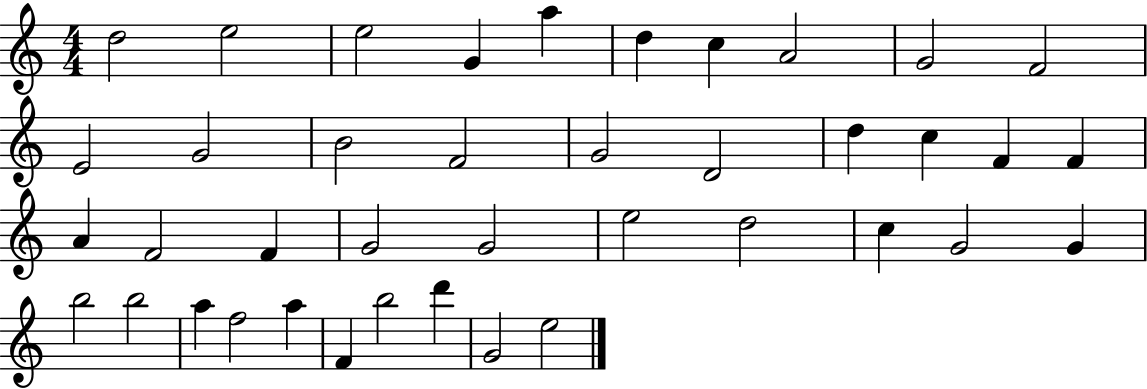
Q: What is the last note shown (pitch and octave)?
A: E5